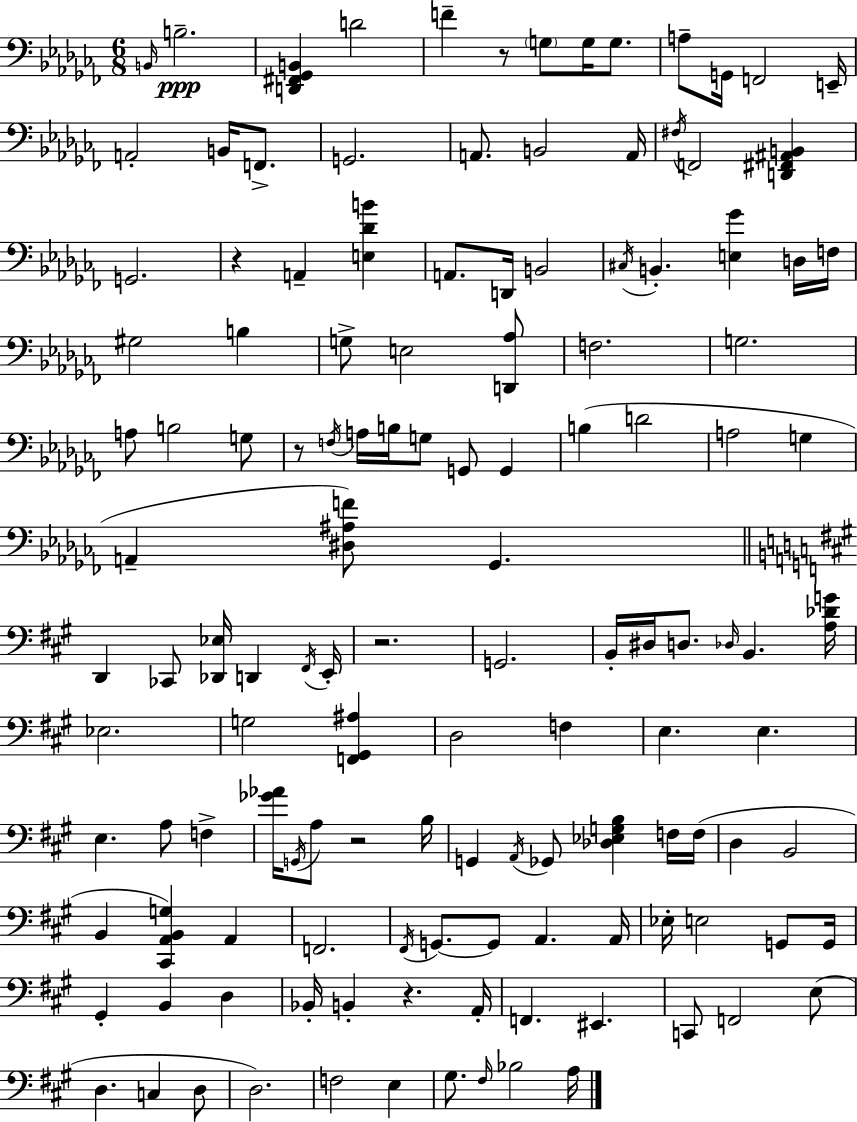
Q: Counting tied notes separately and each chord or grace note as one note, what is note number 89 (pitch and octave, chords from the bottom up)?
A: F3